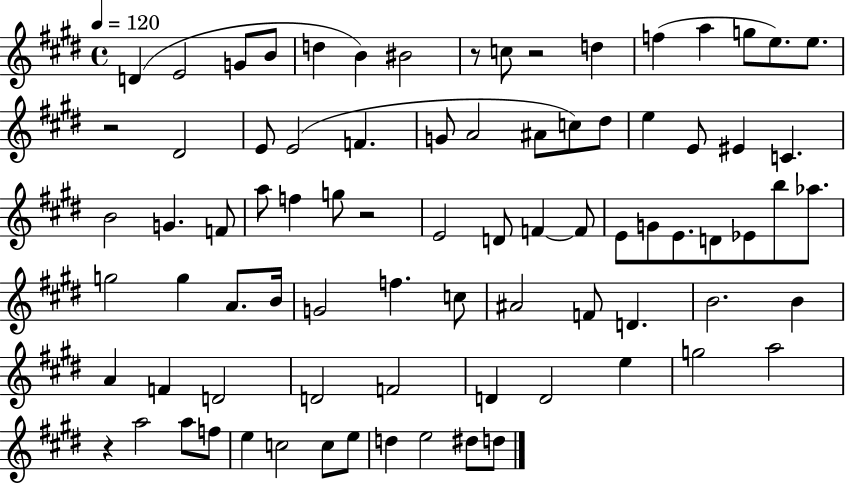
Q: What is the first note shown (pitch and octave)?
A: D4